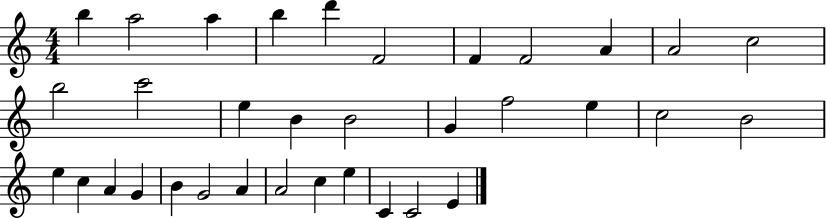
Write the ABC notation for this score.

X:1
T:
M:4/4
L:1/8
K:C
b2 a4 a2 | b2 d'2 F4 | F2 F4 A2 | A4 c4 |
b4 c'4 | e2 B2 B4 | G2 f4 e2 | c4 B4 |
e2 c2 A2 G2 | B2 G4 A2 | A4 c2 e2 | C2 C4 E2 |]